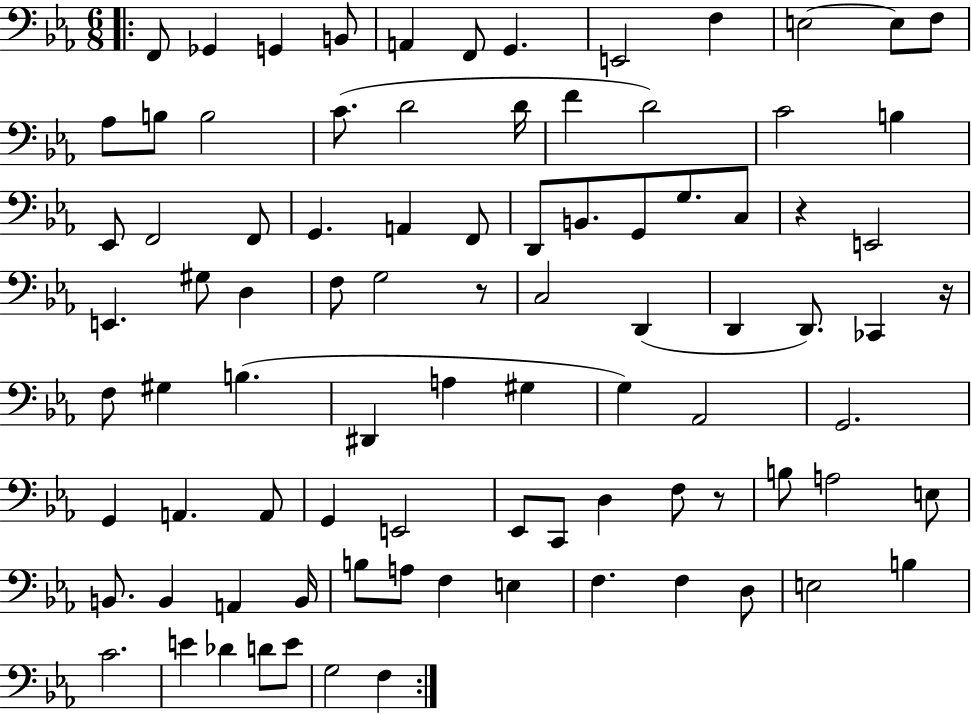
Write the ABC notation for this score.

X:1
T:
M:6/8
L:1/8
K:Eb clef=bass
|: F,, _G,,2 =G,,2 =B,, | =A,,2 F,, G,,3 | =E,,4 F,2 | =E,4- =E, F, |
A, =B, =B,4 | (C3/2 D4 D/2 | F2 D4) | C4 =B,2 |
E,, F,,4 F,, | G,,3 =A,,2 F,, | D,, =B,,3/2 G,, G,3/2 C, | z2 =E,,4 |
=E,,3 ^G, D,2 | F, G,4 z | C,4 (D,,2 | D,,2 D,,3/2) _C,,2 z/2 |
F, ^G,2 (=B,3 | ^D,,2 =A,2 ^G,2 | G,2) A,,4 | G,,6 |
G,,2 =A,,3 =A,, | G,,2 =E,,4 | E,, C,, D,2 F, z | =B, =A,4 =E, |
=B,,3/2 =B,,2 =A,,2 =B,,/2 | =B, =A, F,2 =E,2 | F,3 F,2 D, | =E,4 =B,2 |
C6 | =E2 _D2 =D =E | G,4 F,2 :|